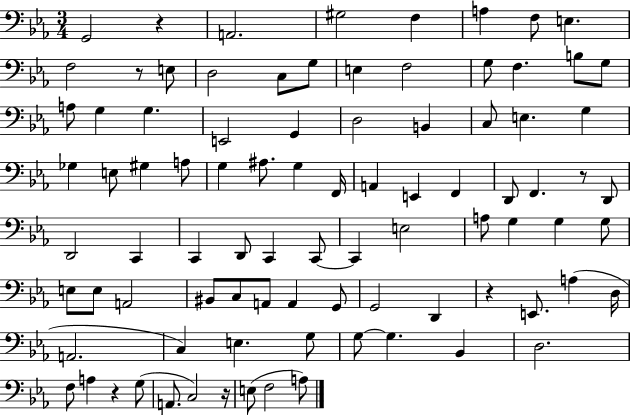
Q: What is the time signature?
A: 3/4